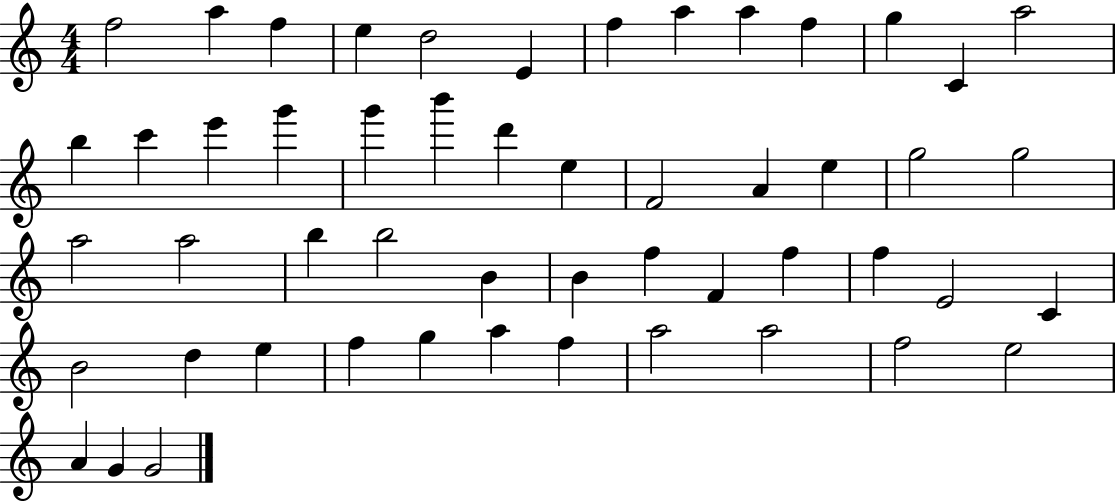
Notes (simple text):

F5/h A5/q F5/q E5/q D5/h E4/q F5/q A5/q A5/q F5/q G5/q C4/q A5/h B5/q C6/q E6/q G6/q G6/q B6/q D6/q E5/q F4/h A4/q E5/q G5/h G5/h A5/h A5/h B5/q B5/h B4/q B4/q F5/q F4/q F5/q F5/q E4/h C4/q B4/h D5/q E5/q F5/q G5/q A5/q F5/q A5/h A5/h F5/h E5/h A4/q G4/q G4/h